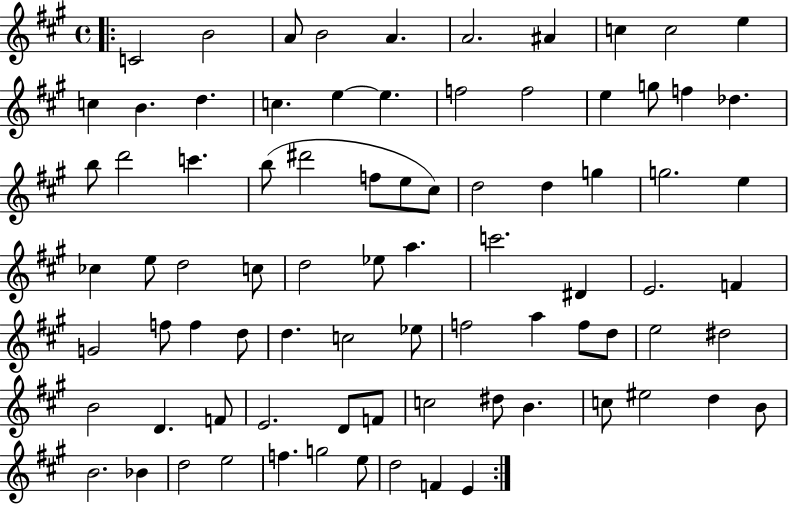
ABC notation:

X:1
T:
M:C
L:1/8
K:A
|: =C4 B4 | A B4 A3 | A6 ^A2 | =c2 =c4 e2 |
=c2 B3 d3 | =c3 e2- e3 | =f4 =f4 | e2 =g =f2 _d3 |
b d'4 =c'3 | (b ^d'4 =f e c) | d4 d2 =g2 | =g6 e2 |
_c2 e d4 =c | d4 _e a3 | =c'6 ^D2 | E6 =F2 |
=G4 =f =f2 d | d3 =c4 _e | =f4 a2 =f d | e4 ^d4 |
B4 D3 =F | E6 D =F | =c4 ^d B3 | =c ^e4 d2 B |
B6 _B2 | d4 e4 | =f3 =g4 e | d4 =F2 E2 :|